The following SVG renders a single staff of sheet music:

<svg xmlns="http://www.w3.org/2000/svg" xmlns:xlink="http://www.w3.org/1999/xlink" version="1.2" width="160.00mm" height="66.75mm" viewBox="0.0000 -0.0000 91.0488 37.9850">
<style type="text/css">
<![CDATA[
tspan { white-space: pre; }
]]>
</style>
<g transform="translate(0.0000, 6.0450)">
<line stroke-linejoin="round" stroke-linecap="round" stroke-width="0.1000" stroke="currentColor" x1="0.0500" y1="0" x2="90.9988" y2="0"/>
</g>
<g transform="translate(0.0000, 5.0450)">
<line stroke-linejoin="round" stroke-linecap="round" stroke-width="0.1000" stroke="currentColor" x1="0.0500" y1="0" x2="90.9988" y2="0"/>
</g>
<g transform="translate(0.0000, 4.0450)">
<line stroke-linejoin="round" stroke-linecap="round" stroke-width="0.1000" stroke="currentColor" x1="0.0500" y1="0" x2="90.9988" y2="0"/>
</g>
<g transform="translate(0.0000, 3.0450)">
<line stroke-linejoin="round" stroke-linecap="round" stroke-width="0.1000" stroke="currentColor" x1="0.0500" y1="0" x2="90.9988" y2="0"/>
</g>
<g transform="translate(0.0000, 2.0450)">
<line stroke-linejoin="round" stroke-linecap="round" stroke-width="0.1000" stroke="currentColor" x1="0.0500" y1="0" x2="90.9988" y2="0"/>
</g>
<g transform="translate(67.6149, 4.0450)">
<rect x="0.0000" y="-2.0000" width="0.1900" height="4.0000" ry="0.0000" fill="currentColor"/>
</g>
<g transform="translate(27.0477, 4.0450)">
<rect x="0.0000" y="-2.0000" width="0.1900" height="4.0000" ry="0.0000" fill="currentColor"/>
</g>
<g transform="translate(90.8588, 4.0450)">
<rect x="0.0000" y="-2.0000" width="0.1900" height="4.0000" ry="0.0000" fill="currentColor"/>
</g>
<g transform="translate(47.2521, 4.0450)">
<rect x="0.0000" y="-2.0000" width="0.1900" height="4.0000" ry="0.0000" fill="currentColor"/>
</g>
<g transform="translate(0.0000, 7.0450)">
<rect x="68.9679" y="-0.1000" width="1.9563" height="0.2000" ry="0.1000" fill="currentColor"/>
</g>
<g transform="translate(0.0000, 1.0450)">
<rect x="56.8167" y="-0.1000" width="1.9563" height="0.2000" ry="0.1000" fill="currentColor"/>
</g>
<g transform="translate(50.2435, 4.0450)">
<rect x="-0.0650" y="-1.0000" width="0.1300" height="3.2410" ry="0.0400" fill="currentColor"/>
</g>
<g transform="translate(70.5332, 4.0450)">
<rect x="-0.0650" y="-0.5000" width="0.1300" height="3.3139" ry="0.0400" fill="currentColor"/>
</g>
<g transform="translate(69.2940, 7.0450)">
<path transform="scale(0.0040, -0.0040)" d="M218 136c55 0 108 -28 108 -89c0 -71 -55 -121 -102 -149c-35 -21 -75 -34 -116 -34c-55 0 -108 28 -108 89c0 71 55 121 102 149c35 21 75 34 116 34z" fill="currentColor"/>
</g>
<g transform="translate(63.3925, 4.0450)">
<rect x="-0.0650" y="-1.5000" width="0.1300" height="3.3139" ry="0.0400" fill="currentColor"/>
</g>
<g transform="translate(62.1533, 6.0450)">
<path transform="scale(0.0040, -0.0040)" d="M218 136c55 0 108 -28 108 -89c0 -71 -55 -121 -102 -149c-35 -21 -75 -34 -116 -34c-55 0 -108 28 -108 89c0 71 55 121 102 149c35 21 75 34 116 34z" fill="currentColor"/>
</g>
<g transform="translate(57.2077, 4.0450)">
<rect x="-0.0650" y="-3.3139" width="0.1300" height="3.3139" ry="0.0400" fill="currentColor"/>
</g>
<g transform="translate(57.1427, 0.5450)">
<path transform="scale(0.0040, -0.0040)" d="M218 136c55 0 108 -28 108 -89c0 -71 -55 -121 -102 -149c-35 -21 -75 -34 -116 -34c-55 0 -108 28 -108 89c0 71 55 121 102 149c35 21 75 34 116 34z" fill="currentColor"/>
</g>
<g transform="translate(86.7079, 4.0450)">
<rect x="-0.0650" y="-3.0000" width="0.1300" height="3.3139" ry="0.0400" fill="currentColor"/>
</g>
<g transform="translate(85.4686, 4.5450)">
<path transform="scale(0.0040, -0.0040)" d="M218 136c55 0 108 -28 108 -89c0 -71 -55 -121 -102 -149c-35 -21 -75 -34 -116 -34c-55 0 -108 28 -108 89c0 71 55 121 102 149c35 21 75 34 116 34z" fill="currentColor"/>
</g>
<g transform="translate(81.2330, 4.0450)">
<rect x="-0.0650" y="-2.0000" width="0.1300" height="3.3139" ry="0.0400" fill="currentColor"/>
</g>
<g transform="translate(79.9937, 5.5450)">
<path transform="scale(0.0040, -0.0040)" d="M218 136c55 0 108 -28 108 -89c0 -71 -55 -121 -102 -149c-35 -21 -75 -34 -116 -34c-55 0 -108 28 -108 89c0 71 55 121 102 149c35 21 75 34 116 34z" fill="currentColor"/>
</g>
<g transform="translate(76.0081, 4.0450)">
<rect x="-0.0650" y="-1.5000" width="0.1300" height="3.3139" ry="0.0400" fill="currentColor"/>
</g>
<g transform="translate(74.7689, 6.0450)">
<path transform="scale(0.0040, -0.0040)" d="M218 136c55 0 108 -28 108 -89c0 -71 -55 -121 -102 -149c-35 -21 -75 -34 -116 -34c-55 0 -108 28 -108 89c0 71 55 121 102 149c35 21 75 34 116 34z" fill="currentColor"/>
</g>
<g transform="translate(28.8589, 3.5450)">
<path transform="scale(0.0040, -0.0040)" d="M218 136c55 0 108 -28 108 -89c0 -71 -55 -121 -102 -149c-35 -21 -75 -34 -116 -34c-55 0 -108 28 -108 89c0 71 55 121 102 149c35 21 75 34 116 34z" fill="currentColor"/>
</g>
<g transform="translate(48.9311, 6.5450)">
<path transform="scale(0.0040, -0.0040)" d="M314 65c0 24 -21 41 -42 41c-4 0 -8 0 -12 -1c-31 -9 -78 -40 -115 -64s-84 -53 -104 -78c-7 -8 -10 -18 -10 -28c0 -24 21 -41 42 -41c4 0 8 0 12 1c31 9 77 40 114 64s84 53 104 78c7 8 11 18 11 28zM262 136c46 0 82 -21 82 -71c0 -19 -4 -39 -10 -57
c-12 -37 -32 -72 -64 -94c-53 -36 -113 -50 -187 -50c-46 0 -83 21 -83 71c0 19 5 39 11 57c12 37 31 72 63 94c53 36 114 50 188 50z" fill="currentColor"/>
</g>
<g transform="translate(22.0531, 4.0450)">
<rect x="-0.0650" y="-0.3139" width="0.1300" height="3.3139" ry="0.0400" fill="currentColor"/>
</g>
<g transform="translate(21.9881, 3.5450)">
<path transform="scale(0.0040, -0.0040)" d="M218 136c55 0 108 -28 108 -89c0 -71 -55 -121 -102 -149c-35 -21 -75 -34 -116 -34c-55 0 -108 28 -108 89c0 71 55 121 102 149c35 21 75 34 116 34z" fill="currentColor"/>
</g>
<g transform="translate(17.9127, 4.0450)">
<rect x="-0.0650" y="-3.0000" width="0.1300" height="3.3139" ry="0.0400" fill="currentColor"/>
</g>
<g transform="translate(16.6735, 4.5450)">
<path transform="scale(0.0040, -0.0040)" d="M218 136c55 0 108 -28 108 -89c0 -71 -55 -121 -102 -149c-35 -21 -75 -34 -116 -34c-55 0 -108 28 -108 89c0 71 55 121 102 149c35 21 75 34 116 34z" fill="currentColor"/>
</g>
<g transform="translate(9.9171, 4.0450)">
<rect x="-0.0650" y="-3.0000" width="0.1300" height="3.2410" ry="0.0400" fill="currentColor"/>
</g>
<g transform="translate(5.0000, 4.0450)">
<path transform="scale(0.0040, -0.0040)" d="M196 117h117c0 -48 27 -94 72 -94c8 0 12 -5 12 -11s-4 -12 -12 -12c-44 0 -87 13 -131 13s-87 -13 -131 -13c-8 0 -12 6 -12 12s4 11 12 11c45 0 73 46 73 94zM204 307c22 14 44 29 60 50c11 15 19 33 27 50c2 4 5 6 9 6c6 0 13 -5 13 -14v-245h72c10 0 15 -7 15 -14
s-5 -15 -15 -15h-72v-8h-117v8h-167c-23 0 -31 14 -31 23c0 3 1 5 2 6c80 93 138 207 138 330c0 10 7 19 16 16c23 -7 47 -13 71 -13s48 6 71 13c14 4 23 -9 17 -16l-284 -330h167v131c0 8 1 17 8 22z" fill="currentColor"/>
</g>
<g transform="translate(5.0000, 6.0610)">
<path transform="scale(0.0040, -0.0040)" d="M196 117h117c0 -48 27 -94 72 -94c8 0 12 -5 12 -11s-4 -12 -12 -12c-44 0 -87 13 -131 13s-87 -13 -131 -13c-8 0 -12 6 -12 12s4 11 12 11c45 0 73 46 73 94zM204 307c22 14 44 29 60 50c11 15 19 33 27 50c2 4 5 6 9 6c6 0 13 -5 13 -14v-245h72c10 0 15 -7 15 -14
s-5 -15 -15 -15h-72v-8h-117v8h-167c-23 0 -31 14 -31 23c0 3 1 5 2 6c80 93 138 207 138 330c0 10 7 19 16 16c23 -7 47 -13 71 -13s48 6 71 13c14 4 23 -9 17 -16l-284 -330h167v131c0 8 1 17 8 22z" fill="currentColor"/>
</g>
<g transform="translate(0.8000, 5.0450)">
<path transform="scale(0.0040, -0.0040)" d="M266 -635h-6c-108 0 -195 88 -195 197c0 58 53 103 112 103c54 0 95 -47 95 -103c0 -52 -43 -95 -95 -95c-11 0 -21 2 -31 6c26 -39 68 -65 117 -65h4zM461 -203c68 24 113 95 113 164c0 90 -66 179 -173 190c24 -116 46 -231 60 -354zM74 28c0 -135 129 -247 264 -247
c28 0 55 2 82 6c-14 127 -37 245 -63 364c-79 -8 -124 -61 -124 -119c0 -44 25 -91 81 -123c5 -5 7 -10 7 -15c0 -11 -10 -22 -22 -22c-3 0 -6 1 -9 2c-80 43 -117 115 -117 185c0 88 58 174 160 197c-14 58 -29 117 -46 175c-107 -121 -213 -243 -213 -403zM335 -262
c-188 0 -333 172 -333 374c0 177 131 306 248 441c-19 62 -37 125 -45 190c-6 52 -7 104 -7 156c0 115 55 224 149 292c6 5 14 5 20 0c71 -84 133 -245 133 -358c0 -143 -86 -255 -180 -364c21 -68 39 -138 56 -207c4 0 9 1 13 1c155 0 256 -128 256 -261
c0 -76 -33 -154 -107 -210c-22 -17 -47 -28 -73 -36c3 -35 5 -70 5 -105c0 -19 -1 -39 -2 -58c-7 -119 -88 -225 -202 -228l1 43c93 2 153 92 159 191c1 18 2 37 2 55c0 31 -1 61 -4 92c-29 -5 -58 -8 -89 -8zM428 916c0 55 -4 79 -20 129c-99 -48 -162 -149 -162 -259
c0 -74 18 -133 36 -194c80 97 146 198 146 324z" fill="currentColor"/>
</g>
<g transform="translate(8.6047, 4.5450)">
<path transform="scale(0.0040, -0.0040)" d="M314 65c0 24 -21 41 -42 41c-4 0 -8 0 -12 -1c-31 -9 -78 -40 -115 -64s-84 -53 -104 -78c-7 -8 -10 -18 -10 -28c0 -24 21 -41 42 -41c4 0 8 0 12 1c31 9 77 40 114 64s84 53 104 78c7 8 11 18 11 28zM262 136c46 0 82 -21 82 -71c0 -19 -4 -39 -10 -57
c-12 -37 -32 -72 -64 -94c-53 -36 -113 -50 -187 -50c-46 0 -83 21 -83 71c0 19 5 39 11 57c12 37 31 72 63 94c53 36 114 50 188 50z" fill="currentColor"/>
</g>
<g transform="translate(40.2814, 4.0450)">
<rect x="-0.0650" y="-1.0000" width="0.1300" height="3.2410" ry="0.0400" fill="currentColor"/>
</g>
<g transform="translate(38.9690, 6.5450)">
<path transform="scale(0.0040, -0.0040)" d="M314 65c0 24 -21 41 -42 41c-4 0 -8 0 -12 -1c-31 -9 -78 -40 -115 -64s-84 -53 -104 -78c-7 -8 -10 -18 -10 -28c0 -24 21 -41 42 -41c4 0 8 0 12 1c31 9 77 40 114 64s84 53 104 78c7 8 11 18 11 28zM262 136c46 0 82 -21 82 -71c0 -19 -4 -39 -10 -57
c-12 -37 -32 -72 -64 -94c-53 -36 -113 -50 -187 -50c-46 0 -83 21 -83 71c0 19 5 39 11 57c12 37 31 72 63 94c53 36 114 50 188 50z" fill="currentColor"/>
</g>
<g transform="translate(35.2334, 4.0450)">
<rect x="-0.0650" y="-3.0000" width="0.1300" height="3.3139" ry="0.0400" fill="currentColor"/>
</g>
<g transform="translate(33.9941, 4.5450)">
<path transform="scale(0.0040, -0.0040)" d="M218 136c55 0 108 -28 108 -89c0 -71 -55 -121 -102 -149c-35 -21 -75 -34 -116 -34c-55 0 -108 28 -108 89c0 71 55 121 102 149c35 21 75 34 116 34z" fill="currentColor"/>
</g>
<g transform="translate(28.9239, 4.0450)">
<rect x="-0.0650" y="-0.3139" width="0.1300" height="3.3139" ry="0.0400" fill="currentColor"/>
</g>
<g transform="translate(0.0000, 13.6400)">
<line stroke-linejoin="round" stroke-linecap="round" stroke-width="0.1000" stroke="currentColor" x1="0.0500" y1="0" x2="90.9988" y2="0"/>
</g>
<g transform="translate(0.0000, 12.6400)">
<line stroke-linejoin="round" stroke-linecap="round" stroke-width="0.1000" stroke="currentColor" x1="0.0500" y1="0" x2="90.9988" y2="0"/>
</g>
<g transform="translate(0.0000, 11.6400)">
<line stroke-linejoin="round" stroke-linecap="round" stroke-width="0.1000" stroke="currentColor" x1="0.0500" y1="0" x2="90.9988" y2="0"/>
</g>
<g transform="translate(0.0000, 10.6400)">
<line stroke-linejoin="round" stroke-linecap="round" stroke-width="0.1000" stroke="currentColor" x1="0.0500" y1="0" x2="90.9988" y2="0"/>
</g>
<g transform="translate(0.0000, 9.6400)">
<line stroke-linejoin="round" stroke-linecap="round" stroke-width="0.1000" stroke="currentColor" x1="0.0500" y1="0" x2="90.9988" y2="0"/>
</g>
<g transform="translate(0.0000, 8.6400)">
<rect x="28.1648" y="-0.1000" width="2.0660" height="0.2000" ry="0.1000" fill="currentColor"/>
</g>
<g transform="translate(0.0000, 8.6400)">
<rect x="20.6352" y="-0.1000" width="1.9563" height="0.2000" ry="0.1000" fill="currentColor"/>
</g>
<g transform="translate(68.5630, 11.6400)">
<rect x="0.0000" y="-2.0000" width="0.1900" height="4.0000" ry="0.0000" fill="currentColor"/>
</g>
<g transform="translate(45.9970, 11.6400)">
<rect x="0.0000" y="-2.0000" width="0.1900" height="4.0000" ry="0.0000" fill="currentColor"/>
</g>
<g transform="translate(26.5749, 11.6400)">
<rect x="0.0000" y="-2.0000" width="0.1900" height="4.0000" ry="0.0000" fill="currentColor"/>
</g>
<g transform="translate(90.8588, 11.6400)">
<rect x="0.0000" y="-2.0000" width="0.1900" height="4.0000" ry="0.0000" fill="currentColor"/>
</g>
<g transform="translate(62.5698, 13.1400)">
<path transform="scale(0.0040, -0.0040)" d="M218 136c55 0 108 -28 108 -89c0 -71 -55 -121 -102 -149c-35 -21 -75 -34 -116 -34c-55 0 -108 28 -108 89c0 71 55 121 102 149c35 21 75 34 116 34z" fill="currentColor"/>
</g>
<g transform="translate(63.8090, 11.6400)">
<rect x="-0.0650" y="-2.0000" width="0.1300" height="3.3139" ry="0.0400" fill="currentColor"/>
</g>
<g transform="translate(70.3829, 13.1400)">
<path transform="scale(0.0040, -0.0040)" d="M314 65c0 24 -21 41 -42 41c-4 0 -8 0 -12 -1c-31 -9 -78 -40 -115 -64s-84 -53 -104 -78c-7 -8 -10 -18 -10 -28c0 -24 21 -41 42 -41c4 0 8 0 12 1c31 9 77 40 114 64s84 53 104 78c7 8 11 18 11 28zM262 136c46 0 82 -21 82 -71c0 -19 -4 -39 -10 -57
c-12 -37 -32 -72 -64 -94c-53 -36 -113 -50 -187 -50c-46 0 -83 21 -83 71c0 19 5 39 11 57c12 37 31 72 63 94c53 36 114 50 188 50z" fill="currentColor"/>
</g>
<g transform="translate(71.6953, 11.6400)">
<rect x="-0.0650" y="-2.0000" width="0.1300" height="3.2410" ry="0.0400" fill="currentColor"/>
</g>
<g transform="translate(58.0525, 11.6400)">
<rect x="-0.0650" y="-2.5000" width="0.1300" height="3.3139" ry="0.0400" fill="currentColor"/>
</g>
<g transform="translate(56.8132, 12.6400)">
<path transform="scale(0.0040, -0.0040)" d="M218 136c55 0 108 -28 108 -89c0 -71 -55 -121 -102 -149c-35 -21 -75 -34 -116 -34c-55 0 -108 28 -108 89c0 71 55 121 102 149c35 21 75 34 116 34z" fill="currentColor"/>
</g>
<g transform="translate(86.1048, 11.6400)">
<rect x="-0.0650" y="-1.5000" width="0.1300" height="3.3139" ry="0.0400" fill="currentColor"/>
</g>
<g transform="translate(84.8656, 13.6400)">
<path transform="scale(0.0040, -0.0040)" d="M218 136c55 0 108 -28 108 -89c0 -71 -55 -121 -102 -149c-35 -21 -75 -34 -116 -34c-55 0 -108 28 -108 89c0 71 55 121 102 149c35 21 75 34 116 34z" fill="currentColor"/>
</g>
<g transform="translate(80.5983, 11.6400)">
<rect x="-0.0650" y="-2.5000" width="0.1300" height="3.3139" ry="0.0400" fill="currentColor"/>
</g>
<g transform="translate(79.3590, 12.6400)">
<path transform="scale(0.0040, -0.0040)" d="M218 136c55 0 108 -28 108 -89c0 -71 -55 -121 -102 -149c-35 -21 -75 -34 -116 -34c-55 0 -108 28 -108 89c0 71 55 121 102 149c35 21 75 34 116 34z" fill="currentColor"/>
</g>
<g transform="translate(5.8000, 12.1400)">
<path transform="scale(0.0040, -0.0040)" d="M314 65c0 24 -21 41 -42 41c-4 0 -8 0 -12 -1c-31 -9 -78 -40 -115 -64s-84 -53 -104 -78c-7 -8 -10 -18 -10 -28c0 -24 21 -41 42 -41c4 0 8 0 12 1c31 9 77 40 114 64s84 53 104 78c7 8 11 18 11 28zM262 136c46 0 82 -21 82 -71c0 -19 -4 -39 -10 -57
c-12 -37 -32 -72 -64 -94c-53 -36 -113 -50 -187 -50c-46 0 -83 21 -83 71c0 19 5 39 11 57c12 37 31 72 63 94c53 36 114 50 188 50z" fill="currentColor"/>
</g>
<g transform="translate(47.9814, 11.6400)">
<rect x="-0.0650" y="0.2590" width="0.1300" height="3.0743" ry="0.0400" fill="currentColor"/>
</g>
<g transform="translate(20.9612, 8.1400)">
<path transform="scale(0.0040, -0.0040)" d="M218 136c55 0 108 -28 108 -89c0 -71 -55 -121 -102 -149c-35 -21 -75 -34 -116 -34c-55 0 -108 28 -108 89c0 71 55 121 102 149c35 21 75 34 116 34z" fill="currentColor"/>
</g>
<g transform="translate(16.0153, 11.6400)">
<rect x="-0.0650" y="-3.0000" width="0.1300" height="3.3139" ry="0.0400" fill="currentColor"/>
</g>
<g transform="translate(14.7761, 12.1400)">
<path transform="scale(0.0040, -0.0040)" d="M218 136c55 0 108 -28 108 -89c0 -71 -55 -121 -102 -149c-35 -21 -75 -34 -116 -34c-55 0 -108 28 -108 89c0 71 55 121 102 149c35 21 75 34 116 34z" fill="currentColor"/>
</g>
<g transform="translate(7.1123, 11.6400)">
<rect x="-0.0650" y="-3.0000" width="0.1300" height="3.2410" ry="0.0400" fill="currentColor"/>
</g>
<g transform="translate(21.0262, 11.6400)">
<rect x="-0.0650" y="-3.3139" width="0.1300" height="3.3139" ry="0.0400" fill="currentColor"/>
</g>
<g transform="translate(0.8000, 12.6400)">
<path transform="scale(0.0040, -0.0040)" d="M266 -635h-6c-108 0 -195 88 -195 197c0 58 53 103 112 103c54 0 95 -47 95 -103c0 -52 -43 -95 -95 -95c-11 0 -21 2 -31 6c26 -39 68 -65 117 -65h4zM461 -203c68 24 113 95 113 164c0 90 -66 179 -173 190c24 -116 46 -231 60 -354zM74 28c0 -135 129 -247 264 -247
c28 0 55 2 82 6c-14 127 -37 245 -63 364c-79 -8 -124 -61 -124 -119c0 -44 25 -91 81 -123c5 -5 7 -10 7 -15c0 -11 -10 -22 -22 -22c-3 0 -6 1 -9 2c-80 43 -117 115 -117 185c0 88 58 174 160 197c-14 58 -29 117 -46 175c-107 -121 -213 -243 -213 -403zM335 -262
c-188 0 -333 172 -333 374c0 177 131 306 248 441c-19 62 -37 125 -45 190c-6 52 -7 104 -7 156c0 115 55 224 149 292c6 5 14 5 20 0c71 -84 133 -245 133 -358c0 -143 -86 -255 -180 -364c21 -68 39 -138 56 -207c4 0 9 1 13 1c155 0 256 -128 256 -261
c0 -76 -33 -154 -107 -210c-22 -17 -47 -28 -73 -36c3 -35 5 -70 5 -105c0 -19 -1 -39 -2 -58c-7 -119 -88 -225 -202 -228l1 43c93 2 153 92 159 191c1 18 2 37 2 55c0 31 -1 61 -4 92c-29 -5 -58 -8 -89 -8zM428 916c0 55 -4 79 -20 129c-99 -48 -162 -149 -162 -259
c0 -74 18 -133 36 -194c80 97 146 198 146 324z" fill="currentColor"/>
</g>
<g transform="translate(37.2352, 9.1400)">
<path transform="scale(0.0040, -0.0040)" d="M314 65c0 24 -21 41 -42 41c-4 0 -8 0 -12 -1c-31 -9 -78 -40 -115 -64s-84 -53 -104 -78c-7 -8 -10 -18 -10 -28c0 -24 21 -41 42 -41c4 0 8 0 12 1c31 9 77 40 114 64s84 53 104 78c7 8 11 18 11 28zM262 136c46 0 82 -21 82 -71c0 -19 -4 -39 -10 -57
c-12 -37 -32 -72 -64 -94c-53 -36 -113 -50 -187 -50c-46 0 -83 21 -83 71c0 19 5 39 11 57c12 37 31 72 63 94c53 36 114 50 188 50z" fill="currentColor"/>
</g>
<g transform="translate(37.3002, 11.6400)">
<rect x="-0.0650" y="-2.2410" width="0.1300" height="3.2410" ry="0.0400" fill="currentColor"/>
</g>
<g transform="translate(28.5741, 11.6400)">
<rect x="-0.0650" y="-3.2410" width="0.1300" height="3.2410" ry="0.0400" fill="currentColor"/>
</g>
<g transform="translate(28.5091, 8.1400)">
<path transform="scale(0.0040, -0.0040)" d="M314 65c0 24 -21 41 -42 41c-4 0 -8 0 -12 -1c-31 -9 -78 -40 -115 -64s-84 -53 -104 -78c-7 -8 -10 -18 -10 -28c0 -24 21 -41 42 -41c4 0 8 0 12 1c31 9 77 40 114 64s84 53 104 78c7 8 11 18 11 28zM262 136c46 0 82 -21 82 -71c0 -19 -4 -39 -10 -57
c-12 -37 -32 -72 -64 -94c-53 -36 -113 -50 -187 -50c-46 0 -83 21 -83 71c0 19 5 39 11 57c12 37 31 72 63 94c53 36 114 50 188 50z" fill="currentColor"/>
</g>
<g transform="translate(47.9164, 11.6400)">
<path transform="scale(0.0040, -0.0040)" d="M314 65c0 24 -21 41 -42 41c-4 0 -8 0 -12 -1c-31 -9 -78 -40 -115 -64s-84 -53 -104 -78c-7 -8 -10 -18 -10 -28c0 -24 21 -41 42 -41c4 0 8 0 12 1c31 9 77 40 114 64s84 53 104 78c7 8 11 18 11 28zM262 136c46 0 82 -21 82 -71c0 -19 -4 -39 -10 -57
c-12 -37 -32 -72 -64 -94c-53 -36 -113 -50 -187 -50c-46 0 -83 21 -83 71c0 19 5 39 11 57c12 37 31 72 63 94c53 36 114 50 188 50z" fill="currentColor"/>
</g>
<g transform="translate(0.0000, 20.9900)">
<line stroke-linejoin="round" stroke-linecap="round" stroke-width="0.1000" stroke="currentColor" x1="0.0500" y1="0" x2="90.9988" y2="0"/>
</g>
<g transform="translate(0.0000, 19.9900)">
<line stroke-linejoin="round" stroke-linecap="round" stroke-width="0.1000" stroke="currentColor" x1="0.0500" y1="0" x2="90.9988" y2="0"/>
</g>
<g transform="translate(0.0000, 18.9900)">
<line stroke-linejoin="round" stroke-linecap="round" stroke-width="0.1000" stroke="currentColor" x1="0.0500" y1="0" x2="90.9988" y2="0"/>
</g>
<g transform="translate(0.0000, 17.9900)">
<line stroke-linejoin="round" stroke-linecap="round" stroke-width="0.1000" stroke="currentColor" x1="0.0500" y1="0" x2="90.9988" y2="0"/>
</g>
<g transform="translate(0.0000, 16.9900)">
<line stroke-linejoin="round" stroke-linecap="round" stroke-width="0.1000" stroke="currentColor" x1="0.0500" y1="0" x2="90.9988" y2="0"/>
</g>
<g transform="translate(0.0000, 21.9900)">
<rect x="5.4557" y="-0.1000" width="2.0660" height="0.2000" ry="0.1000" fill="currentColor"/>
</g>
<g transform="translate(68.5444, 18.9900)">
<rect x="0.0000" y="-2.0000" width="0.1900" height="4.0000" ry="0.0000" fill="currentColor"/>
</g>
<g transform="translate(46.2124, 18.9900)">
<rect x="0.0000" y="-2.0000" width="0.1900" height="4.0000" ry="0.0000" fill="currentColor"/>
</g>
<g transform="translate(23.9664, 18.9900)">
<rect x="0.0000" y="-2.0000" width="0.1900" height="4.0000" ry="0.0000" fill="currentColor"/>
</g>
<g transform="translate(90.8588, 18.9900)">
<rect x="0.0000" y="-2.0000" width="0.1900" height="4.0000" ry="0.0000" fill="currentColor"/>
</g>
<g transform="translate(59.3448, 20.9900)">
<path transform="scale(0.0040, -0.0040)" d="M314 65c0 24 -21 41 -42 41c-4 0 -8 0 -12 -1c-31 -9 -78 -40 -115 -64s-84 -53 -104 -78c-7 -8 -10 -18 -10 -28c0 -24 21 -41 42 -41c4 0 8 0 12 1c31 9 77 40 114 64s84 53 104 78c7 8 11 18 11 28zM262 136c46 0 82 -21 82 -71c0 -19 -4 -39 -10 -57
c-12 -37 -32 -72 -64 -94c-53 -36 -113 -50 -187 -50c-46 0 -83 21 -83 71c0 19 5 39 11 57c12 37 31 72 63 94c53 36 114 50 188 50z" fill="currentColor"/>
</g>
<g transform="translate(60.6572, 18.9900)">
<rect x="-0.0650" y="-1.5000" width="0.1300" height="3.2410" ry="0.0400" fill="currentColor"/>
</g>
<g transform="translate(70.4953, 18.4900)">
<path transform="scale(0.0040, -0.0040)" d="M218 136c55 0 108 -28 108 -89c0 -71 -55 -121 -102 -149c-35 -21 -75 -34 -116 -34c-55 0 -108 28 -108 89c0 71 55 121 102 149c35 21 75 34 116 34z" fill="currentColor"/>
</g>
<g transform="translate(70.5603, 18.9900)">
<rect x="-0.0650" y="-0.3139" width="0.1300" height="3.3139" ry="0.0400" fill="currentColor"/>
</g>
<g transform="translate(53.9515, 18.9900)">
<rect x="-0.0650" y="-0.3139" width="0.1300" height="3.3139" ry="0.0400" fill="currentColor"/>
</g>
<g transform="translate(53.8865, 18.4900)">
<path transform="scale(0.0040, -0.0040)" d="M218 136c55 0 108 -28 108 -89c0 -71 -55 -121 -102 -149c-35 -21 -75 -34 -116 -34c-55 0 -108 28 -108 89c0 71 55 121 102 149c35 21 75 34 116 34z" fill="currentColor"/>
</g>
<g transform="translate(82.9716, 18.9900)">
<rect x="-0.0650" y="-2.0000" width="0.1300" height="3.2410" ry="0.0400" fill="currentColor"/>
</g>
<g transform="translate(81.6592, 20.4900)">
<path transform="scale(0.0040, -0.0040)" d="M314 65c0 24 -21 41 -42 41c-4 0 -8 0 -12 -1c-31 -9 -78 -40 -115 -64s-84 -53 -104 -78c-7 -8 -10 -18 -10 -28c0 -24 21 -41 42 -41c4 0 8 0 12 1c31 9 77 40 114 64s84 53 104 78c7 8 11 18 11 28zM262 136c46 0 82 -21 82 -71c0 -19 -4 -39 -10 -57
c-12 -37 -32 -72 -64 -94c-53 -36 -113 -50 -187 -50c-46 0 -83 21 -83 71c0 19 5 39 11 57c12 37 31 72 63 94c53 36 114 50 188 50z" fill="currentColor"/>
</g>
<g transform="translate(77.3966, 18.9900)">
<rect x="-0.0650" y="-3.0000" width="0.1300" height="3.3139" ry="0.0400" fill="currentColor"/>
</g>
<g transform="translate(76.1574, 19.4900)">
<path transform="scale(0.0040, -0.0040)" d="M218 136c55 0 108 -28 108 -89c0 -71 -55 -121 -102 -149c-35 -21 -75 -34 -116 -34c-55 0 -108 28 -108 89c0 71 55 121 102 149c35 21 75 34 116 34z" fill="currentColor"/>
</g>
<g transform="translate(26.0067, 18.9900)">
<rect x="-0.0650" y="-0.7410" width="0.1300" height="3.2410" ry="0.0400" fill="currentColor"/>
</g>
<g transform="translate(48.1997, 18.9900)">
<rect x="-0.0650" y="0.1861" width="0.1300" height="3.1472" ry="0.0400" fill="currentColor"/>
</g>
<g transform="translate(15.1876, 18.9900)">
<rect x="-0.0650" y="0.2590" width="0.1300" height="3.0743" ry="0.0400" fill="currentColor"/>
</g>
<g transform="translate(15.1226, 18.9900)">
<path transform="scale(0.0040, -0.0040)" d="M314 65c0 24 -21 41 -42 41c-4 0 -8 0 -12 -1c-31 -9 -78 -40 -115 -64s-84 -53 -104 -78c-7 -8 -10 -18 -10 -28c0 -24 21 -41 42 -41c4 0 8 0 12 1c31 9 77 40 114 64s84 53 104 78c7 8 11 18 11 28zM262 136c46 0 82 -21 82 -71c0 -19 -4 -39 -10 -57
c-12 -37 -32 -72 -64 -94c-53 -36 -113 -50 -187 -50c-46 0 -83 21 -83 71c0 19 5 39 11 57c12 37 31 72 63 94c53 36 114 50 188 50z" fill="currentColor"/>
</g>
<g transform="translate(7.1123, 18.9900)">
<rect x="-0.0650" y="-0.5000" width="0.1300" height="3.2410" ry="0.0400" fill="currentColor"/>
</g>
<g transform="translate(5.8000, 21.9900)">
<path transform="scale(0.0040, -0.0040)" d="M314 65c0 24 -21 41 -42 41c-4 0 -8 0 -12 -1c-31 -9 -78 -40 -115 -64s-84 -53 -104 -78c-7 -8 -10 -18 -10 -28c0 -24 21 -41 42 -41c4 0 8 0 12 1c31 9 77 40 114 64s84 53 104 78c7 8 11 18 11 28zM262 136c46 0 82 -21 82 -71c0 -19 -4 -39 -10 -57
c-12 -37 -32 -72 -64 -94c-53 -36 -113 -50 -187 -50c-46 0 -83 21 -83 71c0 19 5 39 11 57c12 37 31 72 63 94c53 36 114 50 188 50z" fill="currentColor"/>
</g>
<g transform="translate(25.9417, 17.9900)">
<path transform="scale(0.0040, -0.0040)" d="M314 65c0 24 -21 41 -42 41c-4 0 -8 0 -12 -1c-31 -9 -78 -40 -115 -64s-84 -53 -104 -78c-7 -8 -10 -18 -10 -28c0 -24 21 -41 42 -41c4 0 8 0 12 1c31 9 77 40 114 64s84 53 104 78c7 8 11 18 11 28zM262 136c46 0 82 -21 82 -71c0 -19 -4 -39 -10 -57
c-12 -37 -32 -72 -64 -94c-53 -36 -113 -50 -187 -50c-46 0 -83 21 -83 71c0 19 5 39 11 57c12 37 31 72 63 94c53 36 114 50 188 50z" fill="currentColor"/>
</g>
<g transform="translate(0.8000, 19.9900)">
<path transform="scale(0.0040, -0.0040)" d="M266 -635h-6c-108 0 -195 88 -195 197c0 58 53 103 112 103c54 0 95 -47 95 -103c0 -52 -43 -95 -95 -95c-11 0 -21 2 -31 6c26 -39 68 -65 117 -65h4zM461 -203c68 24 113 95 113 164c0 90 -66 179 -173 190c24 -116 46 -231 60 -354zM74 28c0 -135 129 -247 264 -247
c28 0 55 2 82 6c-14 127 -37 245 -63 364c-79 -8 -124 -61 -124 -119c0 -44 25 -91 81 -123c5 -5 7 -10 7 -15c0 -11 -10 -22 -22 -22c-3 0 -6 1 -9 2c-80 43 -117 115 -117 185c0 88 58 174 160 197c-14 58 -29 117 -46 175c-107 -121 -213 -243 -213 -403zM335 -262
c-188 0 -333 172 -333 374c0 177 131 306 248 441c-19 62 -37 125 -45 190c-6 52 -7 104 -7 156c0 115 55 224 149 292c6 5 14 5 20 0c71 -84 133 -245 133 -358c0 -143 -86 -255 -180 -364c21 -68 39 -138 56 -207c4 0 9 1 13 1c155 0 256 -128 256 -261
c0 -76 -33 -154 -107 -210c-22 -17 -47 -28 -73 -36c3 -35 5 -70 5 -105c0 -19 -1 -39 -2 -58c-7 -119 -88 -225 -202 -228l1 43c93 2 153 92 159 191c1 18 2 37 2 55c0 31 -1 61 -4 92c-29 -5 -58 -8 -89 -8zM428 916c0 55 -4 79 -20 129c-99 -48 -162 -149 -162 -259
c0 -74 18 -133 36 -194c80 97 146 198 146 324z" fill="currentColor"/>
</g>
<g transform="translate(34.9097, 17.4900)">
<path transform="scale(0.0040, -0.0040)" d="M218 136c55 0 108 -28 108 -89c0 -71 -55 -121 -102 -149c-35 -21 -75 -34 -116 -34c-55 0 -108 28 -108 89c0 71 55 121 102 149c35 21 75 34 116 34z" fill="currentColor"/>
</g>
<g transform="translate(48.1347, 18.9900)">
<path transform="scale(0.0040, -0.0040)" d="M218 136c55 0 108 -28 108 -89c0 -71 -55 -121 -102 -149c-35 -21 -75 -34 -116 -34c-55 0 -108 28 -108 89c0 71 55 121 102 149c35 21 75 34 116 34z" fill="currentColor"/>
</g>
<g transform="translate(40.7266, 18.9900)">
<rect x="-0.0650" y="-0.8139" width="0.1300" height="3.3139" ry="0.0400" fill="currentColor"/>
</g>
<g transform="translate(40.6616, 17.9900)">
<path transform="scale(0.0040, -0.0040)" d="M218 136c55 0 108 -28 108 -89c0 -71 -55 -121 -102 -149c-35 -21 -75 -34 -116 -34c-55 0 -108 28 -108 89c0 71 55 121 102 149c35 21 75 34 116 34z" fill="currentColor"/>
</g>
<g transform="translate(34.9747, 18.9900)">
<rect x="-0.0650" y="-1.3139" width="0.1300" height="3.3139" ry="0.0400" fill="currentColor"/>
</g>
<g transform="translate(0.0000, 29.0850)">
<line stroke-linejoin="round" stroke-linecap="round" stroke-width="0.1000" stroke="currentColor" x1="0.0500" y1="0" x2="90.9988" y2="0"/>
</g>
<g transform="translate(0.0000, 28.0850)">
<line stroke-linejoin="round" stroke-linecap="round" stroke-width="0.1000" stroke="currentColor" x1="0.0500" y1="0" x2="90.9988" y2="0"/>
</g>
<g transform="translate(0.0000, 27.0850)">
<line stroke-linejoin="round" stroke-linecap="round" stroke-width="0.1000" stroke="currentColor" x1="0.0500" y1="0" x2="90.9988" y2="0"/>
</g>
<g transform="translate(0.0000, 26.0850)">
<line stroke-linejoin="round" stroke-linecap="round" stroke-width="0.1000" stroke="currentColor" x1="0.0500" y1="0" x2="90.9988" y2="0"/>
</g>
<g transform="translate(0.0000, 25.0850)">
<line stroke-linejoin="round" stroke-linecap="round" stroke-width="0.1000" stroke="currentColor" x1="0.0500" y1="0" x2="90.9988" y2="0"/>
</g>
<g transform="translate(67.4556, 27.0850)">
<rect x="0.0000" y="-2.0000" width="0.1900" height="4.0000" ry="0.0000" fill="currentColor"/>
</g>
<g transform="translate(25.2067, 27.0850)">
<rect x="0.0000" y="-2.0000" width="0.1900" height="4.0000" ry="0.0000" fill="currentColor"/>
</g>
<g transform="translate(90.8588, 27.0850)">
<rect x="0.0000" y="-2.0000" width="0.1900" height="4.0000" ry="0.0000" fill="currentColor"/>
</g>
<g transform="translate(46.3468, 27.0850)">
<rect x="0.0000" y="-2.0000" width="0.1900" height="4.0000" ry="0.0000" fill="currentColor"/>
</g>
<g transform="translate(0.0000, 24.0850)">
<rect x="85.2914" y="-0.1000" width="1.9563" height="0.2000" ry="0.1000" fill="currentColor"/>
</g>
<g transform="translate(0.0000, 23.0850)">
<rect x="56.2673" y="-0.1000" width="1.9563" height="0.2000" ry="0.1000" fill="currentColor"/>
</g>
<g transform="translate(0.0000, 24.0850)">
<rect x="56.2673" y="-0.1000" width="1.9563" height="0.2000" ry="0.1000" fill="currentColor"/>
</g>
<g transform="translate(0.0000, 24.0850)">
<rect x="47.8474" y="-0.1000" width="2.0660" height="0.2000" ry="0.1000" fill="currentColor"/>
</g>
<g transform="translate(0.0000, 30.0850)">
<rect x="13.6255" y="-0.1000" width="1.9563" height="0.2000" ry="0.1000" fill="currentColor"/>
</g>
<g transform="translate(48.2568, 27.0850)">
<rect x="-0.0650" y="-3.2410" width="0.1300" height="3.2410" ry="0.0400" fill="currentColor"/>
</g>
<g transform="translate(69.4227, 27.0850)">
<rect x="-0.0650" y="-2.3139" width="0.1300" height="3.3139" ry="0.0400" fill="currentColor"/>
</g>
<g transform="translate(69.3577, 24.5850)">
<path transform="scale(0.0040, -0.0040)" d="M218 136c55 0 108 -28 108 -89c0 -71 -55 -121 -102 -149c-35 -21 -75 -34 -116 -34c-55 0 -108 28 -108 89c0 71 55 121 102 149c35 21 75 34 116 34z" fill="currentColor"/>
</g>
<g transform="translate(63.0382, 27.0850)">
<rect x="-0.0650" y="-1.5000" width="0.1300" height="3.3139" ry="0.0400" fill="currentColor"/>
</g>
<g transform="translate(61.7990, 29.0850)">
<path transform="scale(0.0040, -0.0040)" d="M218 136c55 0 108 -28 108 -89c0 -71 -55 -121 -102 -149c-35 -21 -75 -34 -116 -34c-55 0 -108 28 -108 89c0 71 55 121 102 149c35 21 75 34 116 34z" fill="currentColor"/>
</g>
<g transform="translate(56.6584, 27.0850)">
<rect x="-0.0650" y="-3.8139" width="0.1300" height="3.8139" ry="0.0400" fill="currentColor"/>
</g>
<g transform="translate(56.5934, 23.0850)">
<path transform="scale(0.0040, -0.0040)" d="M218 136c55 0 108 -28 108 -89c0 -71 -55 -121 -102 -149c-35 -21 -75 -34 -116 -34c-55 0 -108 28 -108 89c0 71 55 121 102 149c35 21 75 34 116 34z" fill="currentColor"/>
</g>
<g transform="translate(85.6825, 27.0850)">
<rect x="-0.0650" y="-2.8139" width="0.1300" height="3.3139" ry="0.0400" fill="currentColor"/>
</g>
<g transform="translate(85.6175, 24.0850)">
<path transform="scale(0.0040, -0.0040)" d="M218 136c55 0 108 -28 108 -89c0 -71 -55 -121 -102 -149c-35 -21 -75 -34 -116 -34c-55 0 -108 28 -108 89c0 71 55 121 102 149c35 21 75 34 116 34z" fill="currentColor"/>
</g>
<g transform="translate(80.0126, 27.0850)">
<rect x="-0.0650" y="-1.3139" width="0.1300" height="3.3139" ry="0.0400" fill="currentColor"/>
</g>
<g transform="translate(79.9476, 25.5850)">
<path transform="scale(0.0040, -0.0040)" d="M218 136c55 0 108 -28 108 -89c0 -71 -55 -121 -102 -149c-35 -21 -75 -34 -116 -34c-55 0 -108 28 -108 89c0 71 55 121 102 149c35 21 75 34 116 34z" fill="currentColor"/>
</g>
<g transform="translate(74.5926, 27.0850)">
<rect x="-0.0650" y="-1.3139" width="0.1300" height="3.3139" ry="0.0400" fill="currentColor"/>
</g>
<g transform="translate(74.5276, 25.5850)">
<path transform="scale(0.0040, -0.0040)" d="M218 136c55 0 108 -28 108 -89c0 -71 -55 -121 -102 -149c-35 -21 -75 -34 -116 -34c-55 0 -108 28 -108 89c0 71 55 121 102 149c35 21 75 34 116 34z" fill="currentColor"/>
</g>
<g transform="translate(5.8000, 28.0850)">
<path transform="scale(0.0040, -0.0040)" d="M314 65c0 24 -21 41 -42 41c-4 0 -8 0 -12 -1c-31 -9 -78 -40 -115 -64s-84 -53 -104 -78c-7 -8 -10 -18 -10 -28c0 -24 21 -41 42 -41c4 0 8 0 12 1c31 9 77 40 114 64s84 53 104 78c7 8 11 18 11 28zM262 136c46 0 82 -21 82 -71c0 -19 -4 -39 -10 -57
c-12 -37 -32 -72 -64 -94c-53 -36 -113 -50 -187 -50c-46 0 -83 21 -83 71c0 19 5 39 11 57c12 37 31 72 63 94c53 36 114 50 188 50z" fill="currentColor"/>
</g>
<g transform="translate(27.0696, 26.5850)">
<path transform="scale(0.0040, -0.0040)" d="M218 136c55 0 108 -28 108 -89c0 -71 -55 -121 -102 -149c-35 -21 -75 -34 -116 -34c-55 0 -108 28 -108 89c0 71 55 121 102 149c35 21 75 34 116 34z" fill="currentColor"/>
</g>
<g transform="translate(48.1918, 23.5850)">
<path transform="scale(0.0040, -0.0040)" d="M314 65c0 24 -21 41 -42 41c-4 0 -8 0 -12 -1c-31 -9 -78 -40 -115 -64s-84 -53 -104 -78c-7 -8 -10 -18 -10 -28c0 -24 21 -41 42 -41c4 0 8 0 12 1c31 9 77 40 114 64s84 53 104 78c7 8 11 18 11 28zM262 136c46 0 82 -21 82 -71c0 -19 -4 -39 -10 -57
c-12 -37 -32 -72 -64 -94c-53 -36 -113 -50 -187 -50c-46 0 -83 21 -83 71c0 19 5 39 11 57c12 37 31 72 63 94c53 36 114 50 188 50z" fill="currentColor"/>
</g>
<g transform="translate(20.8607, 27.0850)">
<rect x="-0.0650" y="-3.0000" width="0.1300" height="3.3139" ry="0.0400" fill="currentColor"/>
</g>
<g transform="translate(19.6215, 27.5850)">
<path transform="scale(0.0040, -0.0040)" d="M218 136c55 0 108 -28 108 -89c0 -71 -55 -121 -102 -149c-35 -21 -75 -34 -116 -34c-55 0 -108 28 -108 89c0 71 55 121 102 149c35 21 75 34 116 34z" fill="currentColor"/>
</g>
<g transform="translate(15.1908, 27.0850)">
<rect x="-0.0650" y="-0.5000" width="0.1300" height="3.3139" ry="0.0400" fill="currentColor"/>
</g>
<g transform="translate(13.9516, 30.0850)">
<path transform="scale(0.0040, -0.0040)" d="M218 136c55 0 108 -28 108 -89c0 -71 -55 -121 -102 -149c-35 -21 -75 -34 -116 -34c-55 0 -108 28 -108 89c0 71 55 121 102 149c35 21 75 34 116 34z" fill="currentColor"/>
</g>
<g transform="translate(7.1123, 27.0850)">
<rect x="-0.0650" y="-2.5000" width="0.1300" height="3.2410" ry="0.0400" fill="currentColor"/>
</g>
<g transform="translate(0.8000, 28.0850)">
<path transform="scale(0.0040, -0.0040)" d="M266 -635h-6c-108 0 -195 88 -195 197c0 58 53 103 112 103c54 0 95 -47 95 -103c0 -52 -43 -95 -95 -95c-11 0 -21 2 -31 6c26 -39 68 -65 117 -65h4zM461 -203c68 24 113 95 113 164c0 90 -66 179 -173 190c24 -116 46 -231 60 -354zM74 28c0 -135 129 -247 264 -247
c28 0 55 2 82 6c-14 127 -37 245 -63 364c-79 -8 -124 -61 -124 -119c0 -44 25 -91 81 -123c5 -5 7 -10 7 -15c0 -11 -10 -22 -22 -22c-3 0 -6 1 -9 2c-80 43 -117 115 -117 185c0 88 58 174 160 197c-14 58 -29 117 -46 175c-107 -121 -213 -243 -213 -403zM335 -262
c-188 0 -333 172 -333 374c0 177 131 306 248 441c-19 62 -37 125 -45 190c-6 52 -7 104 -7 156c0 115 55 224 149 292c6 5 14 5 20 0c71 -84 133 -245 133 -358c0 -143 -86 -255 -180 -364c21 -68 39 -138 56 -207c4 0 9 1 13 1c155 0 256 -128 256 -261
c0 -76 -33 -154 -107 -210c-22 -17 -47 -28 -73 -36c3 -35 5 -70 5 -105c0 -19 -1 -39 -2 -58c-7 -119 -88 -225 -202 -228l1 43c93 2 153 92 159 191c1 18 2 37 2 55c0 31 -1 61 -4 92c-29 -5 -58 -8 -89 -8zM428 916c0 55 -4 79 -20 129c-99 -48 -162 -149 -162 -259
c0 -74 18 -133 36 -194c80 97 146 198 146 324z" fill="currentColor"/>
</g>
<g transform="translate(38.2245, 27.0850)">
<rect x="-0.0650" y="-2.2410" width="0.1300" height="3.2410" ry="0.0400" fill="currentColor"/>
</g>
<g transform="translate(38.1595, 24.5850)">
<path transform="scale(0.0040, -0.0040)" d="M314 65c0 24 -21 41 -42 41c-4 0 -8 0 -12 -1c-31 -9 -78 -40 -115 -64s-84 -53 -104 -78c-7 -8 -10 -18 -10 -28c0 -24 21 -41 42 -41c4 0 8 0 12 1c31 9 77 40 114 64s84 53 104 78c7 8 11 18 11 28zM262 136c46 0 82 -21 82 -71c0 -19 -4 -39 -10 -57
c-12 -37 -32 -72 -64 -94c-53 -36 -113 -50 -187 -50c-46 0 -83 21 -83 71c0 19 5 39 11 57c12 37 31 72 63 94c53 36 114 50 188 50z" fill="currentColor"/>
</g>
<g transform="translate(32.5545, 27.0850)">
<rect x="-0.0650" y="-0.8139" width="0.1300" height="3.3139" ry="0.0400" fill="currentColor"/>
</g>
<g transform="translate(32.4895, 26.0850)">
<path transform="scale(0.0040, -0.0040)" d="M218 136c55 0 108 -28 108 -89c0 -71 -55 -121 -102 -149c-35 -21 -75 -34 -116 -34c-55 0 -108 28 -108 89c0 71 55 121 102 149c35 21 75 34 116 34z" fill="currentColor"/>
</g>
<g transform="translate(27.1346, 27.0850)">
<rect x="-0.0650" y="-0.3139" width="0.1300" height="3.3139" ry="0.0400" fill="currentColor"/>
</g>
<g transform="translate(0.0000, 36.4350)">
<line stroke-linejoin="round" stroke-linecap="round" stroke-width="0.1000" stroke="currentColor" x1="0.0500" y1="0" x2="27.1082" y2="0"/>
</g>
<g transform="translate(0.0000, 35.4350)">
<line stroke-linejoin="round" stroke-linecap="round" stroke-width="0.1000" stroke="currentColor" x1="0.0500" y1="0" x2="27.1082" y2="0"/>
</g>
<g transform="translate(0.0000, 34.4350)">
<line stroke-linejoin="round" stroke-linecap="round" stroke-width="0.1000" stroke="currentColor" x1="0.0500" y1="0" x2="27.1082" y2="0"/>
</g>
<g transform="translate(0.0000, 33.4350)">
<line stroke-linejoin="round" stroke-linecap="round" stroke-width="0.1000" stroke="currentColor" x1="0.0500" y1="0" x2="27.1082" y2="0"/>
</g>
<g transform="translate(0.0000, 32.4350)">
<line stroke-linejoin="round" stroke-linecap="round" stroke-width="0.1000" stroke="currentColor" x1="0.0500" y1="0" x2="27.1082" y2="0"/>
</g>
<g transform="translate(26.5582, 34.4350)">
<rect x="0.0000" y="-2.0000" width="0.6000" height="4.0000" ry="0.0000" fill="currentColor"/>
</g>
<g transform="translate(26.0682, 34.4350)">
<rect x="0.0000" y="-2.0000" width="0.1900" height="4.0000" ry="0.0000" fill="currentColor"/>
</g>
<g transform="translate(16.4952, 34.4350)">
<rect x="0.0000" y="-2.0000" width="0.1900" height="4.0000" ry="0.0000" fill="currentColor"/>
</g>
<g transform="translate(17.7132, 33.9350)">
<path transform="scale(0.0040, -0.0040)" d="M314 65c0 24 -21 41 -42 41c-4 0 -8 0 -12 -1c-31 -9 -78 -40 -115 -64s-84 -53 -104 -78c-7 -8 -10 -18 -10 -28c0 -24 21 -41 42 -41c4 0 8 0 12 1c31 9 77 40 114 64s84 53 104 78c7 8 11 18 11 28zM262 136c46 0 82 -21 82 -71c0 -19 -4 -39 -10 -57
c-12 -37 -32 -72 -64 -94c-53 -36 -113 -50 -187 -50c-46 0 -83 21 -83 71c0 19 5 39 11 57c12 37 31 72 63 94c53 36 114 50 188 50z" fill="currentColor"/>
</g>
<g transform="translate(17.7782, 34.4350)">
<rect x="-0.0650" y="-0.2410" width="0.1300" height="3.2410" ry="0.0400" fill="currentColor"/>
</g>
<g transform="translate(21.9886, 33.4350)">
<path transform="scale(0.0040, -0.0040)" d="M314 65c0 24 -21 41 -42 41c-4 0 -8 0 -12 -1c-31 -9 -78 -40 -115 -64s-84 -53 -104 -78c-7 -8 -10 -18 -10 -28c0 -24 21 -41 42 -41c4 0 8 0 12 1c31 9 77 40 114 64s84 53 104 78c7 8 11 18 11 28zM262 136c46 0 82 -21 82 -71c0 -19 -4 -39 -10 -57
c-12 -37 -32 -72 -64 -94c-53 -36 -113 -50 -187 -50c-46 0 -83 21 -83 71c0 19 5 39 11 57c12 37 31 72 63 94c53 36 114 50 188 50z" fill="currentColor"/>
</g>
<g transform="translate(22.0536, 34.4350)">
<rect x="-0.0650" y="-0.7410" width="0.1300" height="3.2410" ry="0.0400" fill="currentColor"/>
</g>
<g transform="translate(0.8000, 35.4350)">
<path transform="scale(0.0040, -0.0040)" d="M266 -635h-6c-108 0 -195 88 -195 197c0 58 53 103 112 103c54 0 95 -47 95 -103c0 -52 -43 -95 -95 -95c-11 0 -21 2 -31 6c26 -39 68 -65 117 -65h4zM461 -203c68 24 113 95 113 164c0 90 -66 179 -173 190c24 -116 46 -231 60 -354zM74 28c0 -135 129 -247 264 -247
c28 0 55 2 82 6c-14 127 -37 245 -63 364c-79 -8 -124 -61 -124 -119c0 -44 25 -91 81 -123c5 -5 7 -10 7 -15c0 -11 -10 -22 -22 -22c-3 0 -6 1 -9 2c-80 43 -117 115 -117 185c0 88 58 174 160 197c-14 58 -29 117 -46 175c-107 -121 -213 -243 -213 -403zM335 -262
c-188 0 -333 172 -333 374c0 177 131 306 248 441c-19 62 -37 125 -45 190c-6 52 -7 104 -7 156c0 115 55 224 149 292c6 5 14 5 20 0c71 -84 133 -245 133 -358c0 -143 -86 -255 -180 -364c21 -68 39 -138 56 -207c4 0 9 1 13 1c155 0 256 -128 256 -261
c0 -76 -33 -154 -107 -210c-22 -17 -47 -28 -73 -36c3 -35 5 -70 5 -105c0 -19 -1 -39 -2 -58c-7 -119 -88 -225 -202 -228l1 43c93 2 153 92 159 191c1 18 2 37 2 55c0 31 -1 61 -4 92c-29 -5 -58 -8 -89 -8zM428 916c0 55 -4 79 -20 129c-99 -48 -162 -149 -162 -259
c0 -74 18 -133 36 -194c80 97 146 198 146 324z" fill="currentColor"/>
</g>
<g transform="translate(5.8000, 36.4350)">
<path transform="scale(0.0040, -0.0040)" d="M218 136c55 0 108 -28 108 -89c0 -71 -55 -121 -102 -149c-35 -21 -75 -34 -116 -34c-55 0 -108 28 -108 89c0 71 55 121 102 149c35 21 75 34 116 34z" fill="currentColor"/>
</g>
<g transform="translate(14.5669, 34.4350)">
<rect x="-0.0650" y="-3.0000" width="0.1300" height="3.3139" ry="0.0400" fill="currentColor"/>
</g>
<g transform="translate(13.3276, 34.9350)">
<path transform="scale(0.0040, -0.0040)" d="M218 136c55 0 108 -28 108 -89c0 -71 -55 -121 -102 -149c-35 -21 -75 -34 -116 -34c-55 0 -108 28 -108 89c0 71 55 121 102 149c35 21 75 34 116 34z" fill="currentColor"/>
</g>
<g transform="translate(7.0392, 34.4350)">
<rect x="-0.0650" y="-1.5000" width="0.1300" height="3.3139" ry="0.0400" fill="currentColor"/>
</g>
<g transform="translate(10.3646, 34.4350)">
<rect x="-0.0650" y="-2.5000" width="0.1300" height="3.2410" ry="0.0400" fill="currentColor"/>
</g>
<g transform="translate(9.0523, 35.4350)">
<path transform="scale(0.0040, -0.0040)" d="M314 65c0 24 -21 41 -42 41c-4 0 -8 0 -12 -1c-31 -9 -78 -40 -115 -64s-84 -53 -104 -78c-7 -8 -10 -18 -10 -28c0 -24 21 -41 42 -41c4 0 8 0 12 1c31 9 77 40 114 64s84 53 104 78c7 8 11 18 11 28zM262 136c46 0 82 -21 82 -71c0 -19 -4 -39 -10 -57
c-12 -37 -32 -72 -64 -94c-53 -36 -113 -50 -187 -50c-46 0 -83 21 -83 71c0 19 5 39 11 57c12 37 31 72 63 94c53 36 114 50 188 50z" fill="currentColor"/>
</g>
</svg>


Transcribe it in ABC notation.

X:1
T:
M:4/4
L:1/8
K:C
A4 A2 c2 | c2 A2 D4 | D4 b2 E2 | C2 E2 F2 A2 |
A4 A2 b2 | b4 g4 | B4 G2 F2 | F4 G2 E2 |
C4 B4 | d4 e2 d2 | B2 c2 E4 | c2 A2 F4 |
G4 C2 A2 | c2 d2 g4 | b4 c'2 E2 | g2 e2 e2 a2 |
E2 G4 A2 | c4 d4 |]